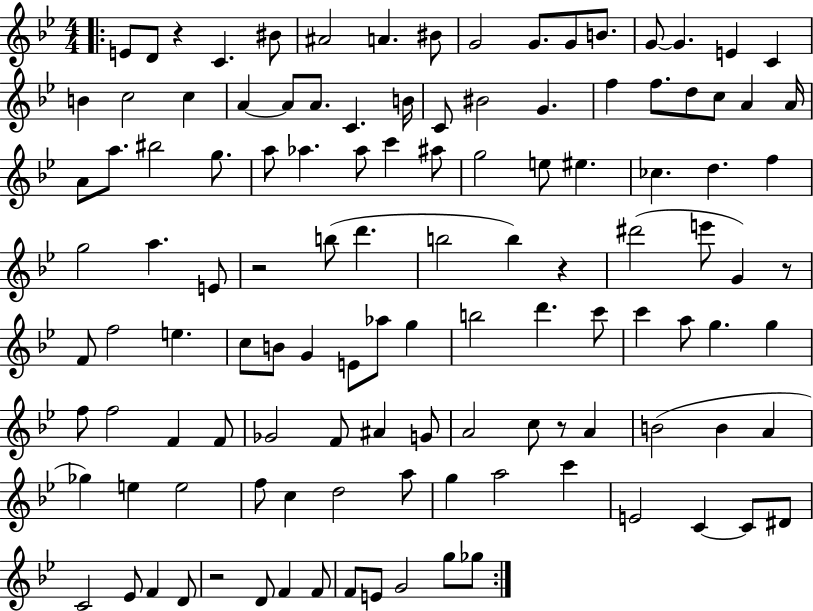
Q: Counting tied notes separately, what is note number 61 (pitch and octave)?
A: C5